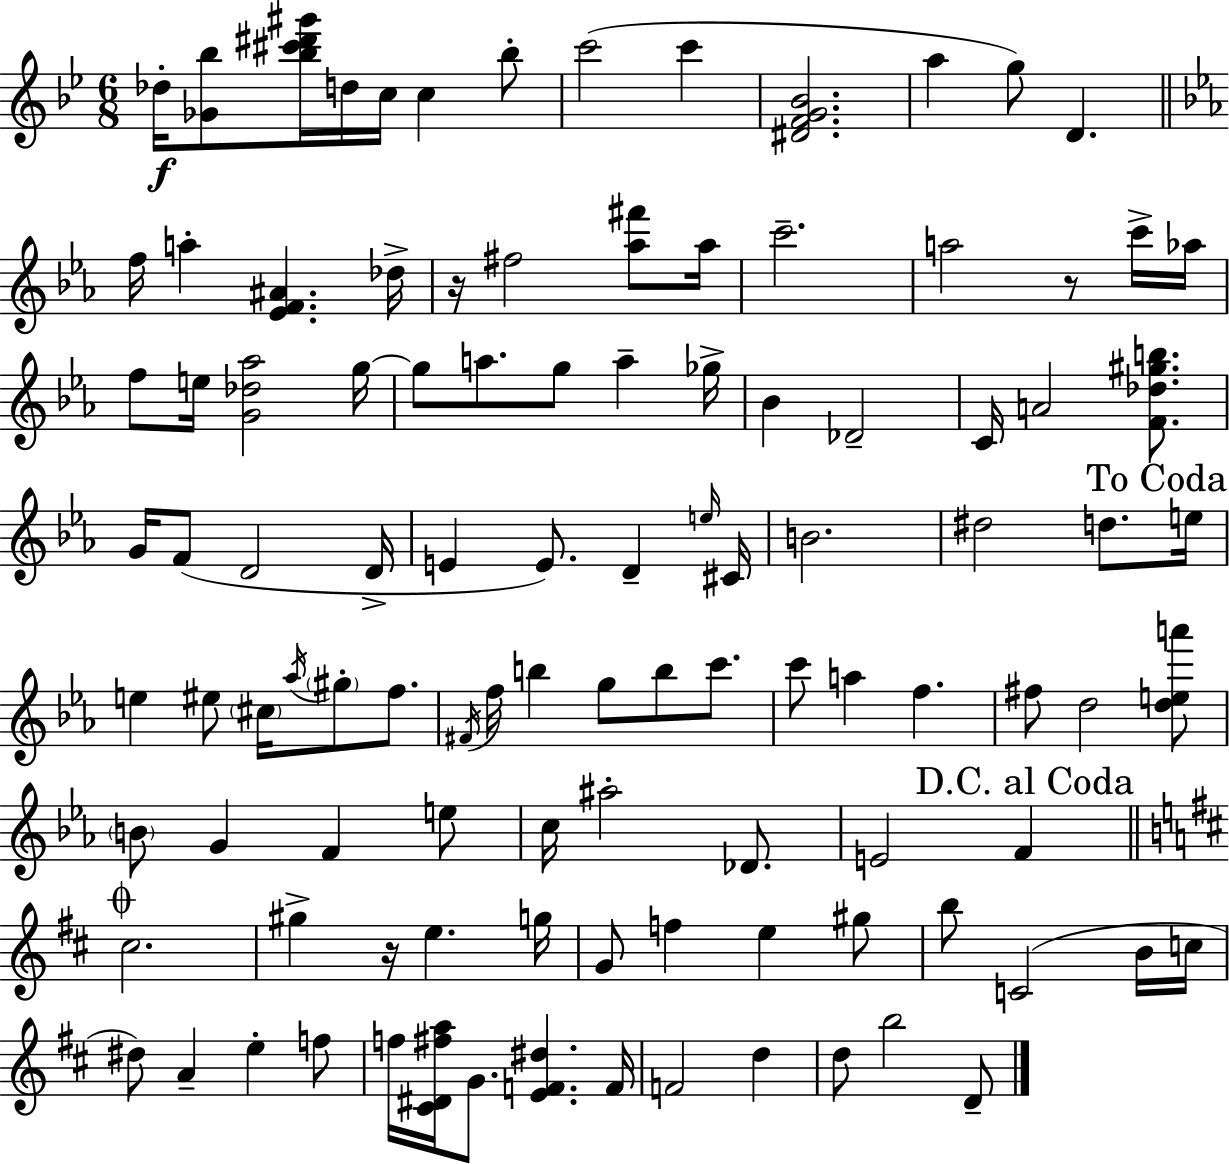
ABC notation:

X:1
T:
M:6/8
L:1/8
K:Gm
!f!._d/2 [_Gb] [b^c'^d'^g']/2 =d/2 =c/2 =c2 .b | (c'4 c'2 | [^DFGB]6 | a2 g) D3 ||
K:Eb
f/2 .=a2 [EF^A]3 !accent!_d/2 | z/2 ^f4 [a^f'] a/2 | !tenuto!c'6 | =a4 z !accent!c'/2 _a/2 |
f =e/2 [G_da]4 g/2- | g =a3/2 g !tenuto!=a2 !accent!_g/2 | B2 !tenuto!_D4 | C/2 =A4 [F_d^g=b]3/2 |
G/2 (F D4 !accent!D/2 | =E2 =E3/2) !tenuto!D2 {=e/2} ^C/2 | =B6 | ^d4 =d3/2 =e/2 "^To Coda"|
=e2 ^e ^c/2 {/a/2} .^g f3/2 | {/^F/2} =f/2 =b2 g =b c'3/2 | c' =a2 f3 | ^f d4 [d=e=a'] |
=B G2 F2 =e | c/2 .^a4 _D3/2 | =E4 F2 "^D.C. al Coda"||
K:D
!coda!c6 | !accent!^g2 z/2 e3 =g/2 | G =f2 e2 ^g | b (=C4 B/2 =c/2 |
^d) !tenuto!A2 .e2 =f | =f/2 [C^D^fa]/2 G3/2 [E=F^d]3 =F/2 | =F4 d2 | d b4 !tenuto!D |]